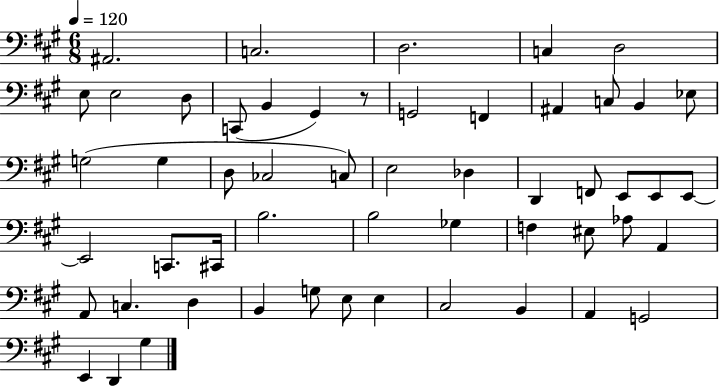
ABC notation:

X:1
T:
M:6/8
L:1/8
Q:1/4=120
K:A clef=bass
^A,,6 | =C,6 | D,6 | =C,2 D,4 |
E, E,4 D, | (=C,, B,,2 G,,2) z | =G,,4 =F,,2 | ^A,,2 =C, B,,2 _E, |
(=G,4 =G,2 | D, _C,4 =C,) | E,4 _D,2 | D,,2 =F,, E,, E,, E,,- |
E,,4 =C,,3/2 ^C,,/2 | B,6 | B,4 _G,2 | =F,2 ^E, _A, =A,,2 |
A,, =C,3 D,2 | B,,2 =G, E, E,2 | C,4 B,,2 | A,,2 =G,,4 |
E,,2 D,,2 G,2 |]